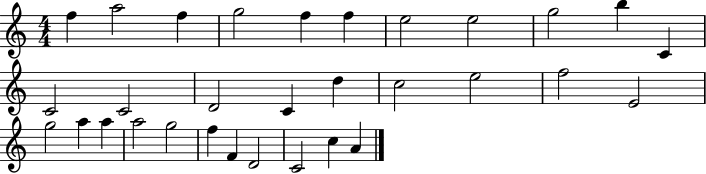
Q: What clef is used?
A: treble